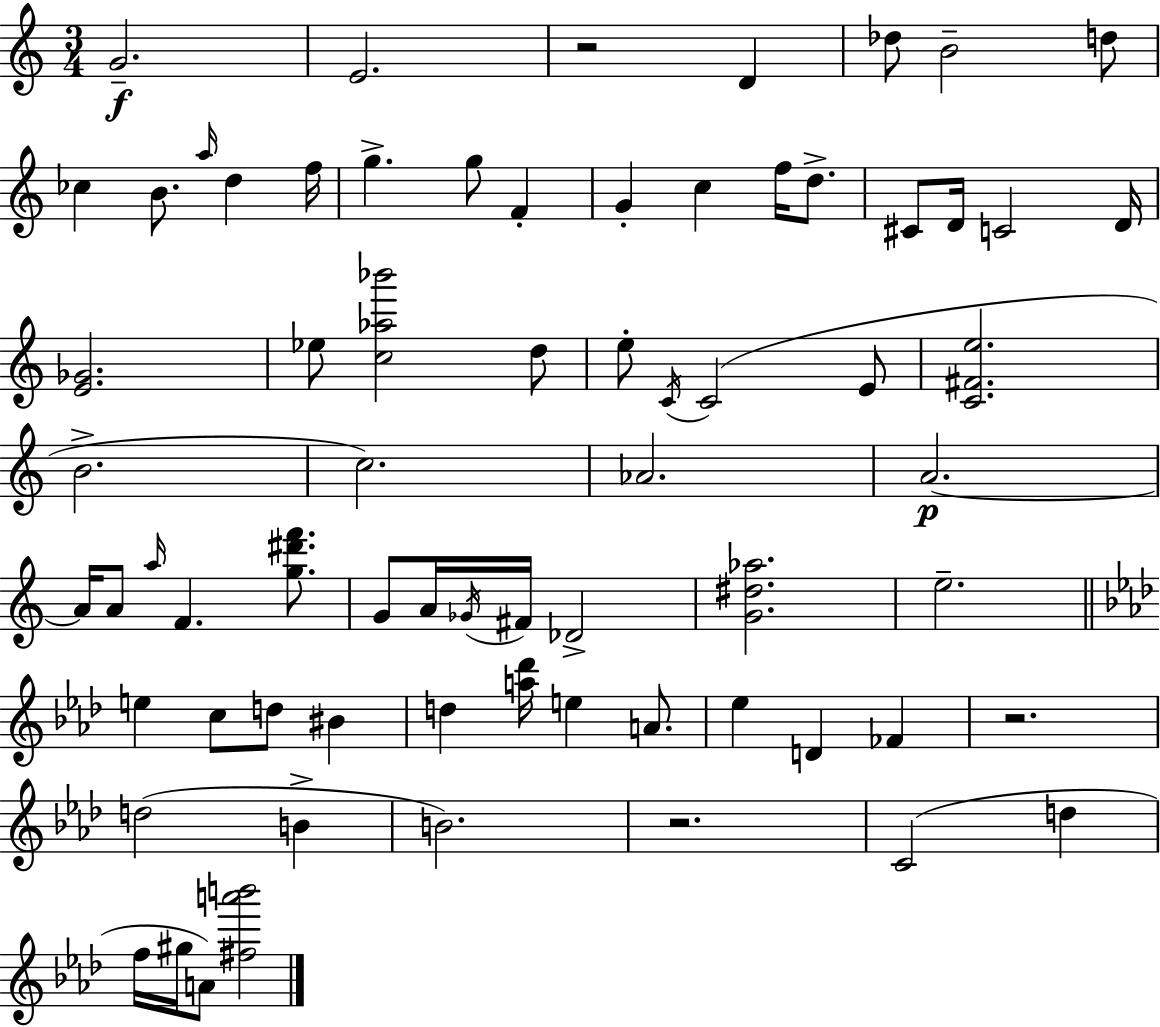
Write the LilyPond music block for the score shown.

{
  \clef treble
  \numericTimeSignature
  \time 3/4
  \key a \minor
  g'2.--\f | e'2. | r2 d'4 | des''8 b'2-- d''8 | \break ces''4 b'8. \grace { a''16 } d''4 f''16 | g''4.-> g''8 f'4-. | g'4-. c''4 f''16 d''8.-> | cis'8 d'16 c'2 d'16 | \break <e' ges'>2. | ees''8 <c'' aes'' bes'''>2 d''8 | e''8-. \acciaccatura { c'16 } c'2( e'8 | <c' fis' e''>2. | \break b'2.-> | c''2.) | aes'2. | a'2.~\p | \break a'16 a'8 \grace { a''16 } f'4. <g'' dis''' f'''>8. | g'8 a'16 \acciaccatura { ges'16 } fis'16 des'2-> | <g' dis'' aes''>2. | e''2.-- | \break \bar "||" \break \key aes \major e''4 c''8 d''8 bis'4 | d''4 <a'' des'''>16 e''4 a'8. | ees''4 d'4 fes'4 | r2. | \break d''2( b'4-> | b'2.) | r2. | c'2( d''4 | \break f''16 gis''16 a'8) <fis'' a''' b'''>2 | \bar "|."
}